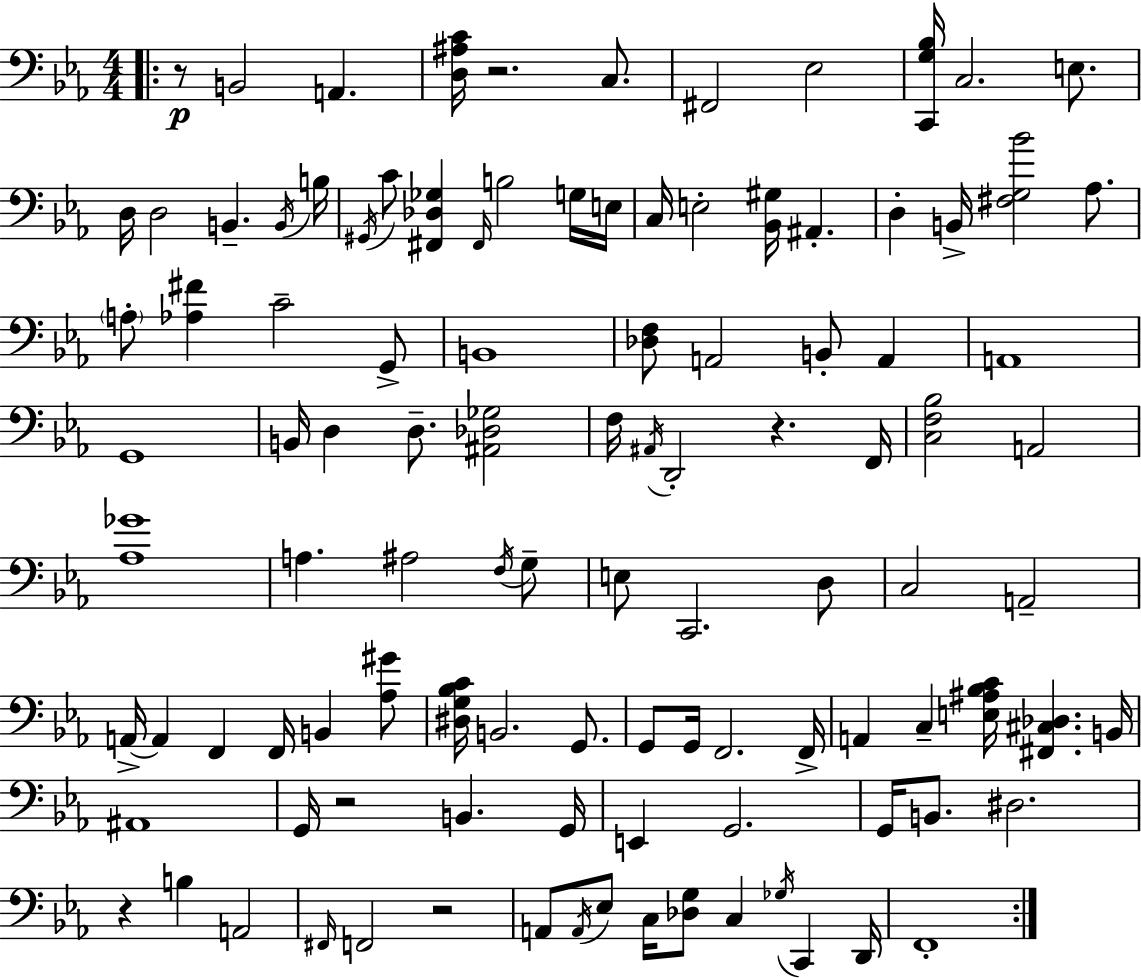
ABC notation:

X:1
T:
M:4/4
L:1/8
K:Cm clef=bass
|: !p!z =B,,4 =A,,3 | [D,^A,C]/2 z6 C,3/2 | ^F,,4 E,4 | [C,,G,B,]/2 C,6 =E,3/2 |
D,/2 D,4 !tenuto!=B,,3 {/=B,,/2} =B,/2 | {/^G,,/2} C [^F,,_D,_G,]2 {^F,,/2} =B,4 =G,/2 =E,/2 | C,/2 .=E,4 [B,,^G,]/2 .^A,,3 | .D,2 !accent!=B,,/2 [^F,G,_B]4 A,3/2 |
.=A, [_A,^F]2 !tenuto!C4 !accent!G,, | =B,,8 | [_D,F,] =A,,4 .=B,, =A,,2 | =A,,8 |
G,,8 | =B,,/2 D,2 !tenuto!D,3/2 [^A,,_D,_G,]4 | F,/2 {/^A,,/2} .D,,4 z3 F,,/2 | [C,F,B,]4 =A,,4 |
[A,_G]8 | =A,3 ^A,4 {/F,/2} !tenuto!G, | =E, C,,6 D, | C,4 !tenuto!=A,,4 |
!accent!=A,,/2- =A,,2 F,,2 F,,/2 =B,,2 [_A,^G] | [^D,G,B,C]/2 =B,,6 G,,3/2 | G,, G,,/2 F,,6 !accent!F,,/2 | =A,,2 !tenuto!C,2 [=E,^A,B,C]/2 [^F,,^C,_D,]3 =B,,/2 |
^A,,8 | G,,/2 z4 =B,,3 G,,/2 | =E,,2 G,,6 | G,,/2 =B,,3/2 ^D,6 |
z2 =B,2 =A,,4 | {^F,,/2} =F,,4 z4 | =A,, {/=A,,/2} E, C,/2 [_D,G,] C,2 {/_G,/2} C,,2 =D,,/2 | .F,,8 :|